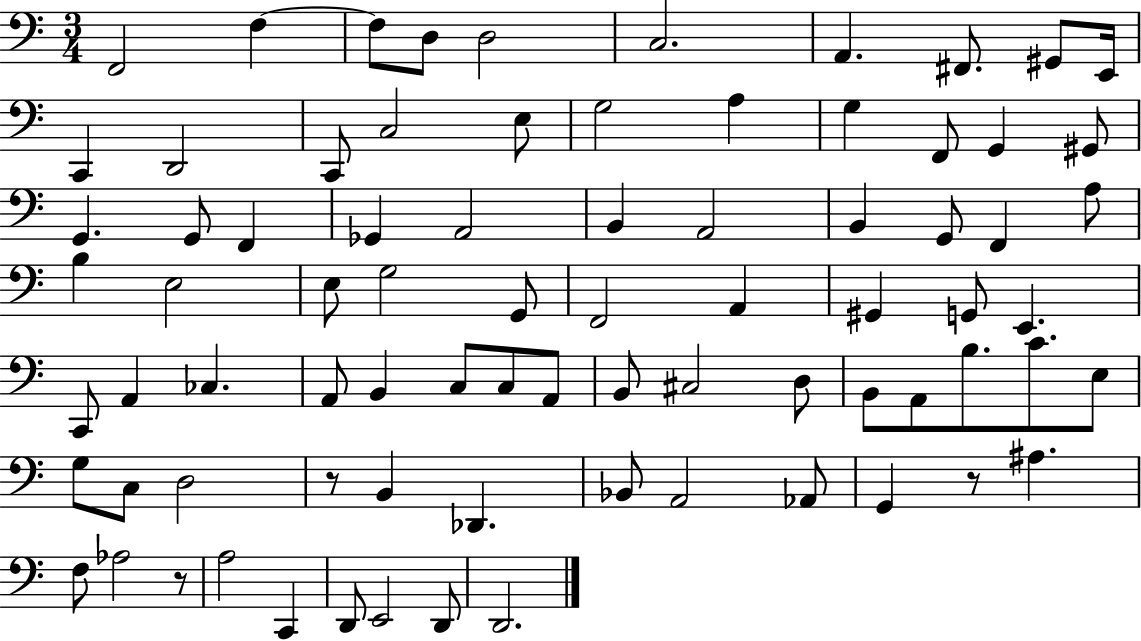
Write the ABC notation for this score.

X:1
T:
M:3/4
L:1/8
K:C clef=bass
F,,4 F,2- | F, D, D,4 | C,6 | A,,3 ^F,,3/2 ^G,, E,,/2 |
C,,2 D,,4 | C,, C,4 E, | G,4 A,2 | G,2 F,, G,,2 ^G,, |
G,,3 G,, F,,2 | _G,,2 A,,4 | B,,2 A,,4 | B,,2 G,, F,,2 A, |
B,2 E,4 | E, G,4 G,, | F,,4 A,,2 | ^G,,2 =G,, E,,3 |
C,, A,,2 _C,3 | A,, B,,2 C, C, A,, | B,, ^C,4 D, | B,, A,, B,3/2 C3/2 E, |
G, C, D,4 | z B,,2 _D,,3 | _B,, A,,4 _A,, | G,,2 z ^A,3 |
F, _A,4 z | A,4 C,,2 | D,, E,,4 D,, | D,,6 |]